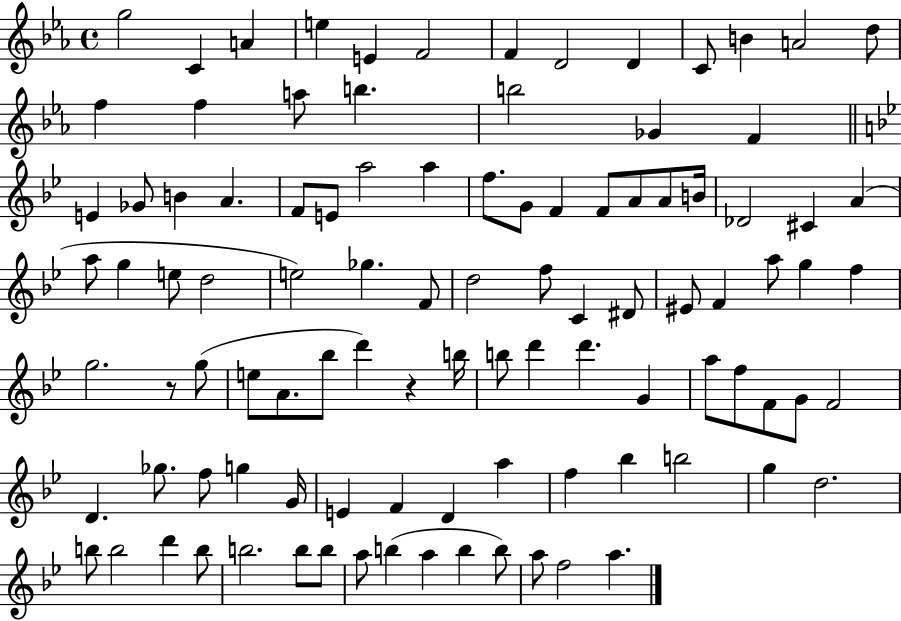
{
  \clef treble
  \time 4/4
  \defaultTimeSignature
  \key ees \major
  g''2 c'4 a'4 | e''4 e'4 f'2 | f'4 d'2 d'4 | c'8 b'4 a'2 d''8 | \break f''4 f''4 a''8 b''4. | b''2 ges'4 f'4 | \bar "||" \break \key g \minor e'4 ges'8 b'4 a'4. | f'8 e'8 a''2 a''4 | f''8. g'8 f'4 f'8 a'8 a'8 b'16 | des'2 cis'4 a'4( | \break a''8 g''4 e''8 d''2 | e''2) ges''4. f'8 | d''2 f''8 c'4 dis'8 | eis'8 f'4 a''8 g''4 f''4 | \break g''2. r8 g''8( | e''8 a'8. bes''8 d'''4) r4 b''16 | b''8 d'''4 d'''4. g'4 | a''8 f''8 f'8 g'8 f'2 | \break d'4. ges''8. f''8 g''4 g'16 | e'4 f'4 d'4 a''4 | f''4 bes''4 b''2 | g''4 d''2. | \break b''8 b''2 d'''4 b''8 | b''2. b''8 b''8 | a''8 b''4( a''4 b''4 b''8) | a''8 f''2 a''4. | \break \bar "|."
}